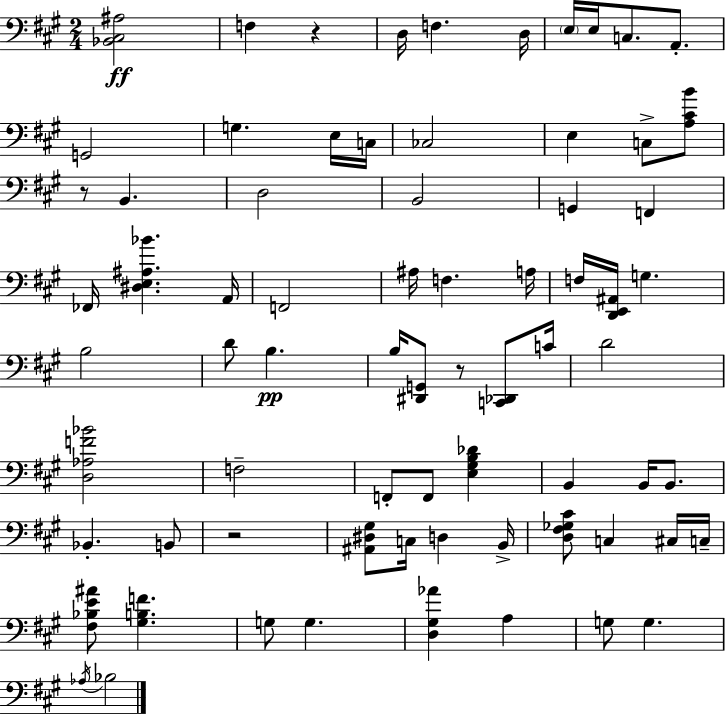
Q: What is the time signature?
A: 2/4